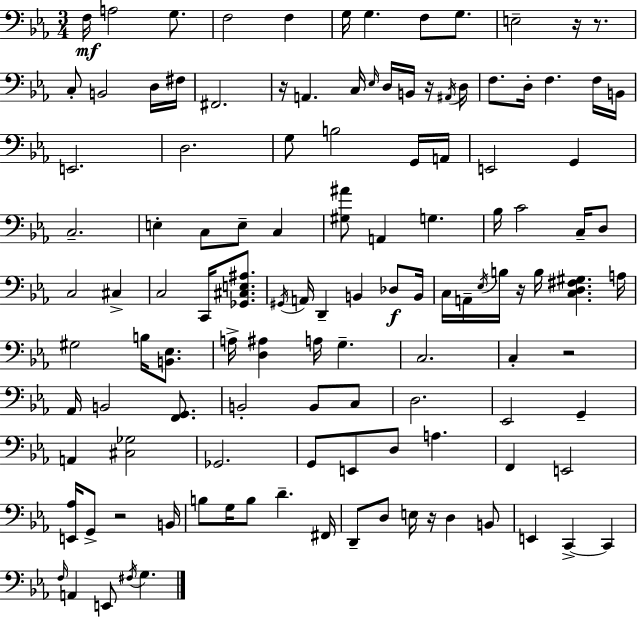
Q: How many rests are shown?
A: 8